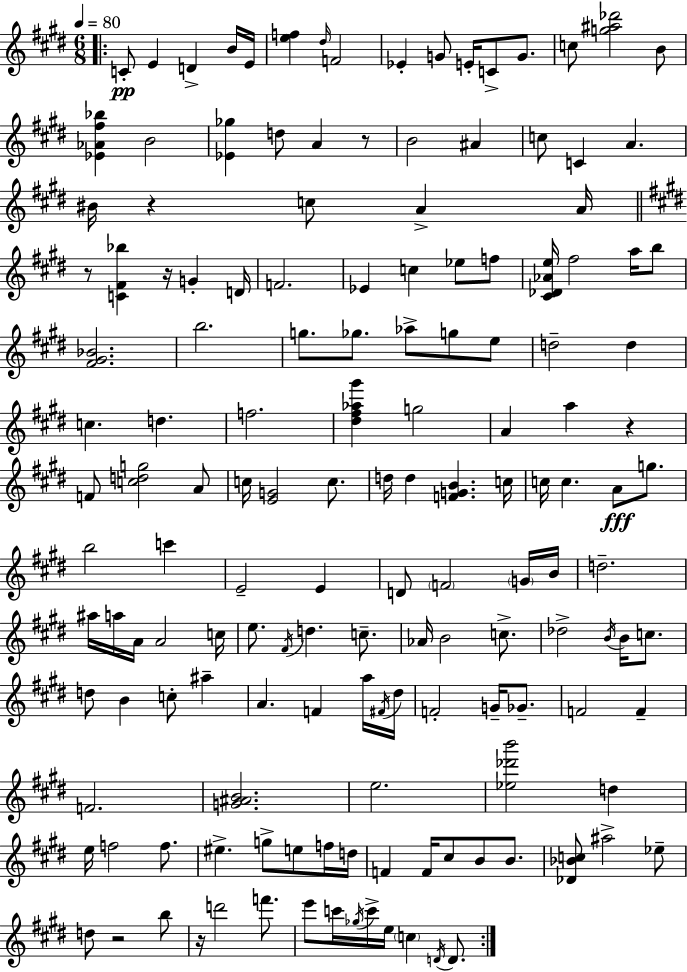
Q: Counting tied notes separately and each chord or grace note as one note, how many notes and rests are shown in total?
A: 151